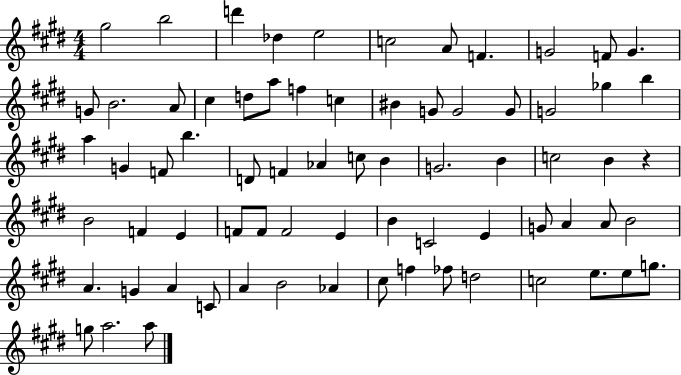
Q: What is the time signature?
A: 4/4